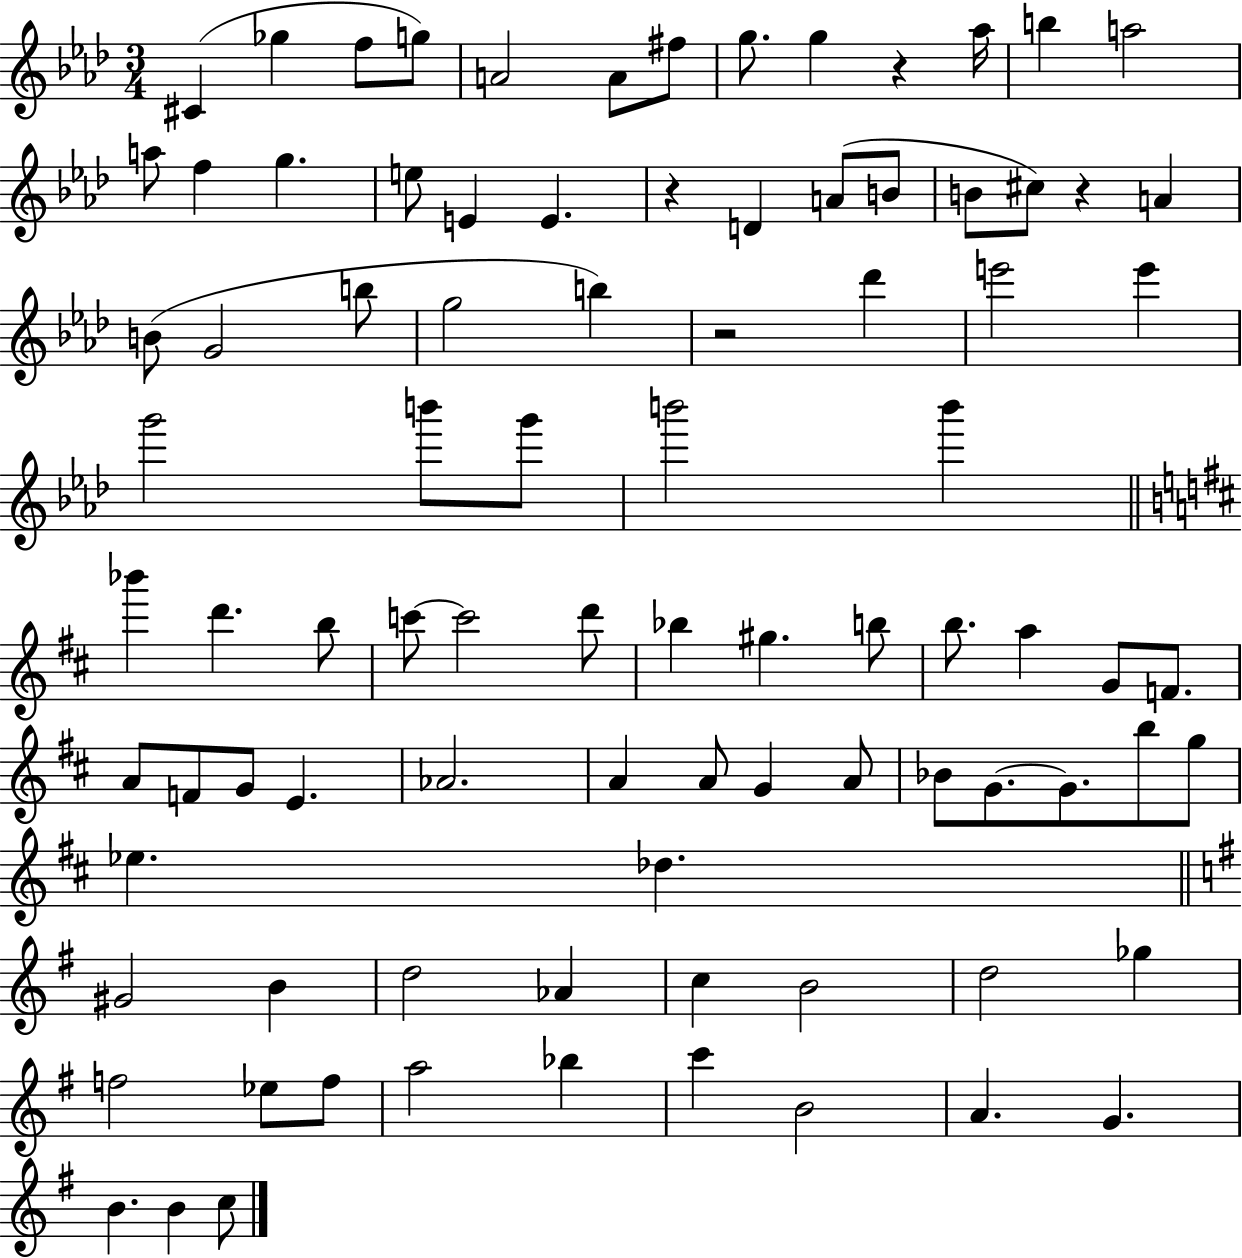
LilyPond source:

{
  \clef treble
  \numericTimeSignature
  \time 3/4
  \key aes \major
  cis'4( ges''4 f''8 g''8) | a'2 a'8 fis''8 | g''8. g''4 r4 aes''16 | b''4 a''2 | \break a''8 f''4 g''4. | e''8 e'4 e'4. | r4 d'4 a'8( b'8 | b'8 cis''8) r4 a'4 | \break b'8( g'2 b''8 | g''2 b''4) | r2 des'''4 | e'''2 e'''4 | \break g'''2 b'''8 g'''8 | b'''2 b'''4 | \bar "||" \break \key d \major bes'''4 d'''4. b''8 | c'''8~ c'''2 d'''8 | bes''4 gis''4. b''8 | b''8. a''4 g'8 f'8. | \break a'8 f'8 g'8 e'4. | aes'2. | a'4 a'8 g'4 a'8 | bes'8 g'8.~ g'8. b''8 g''8 | \break ees''4. des''4. | \bar "||" \break \key g \major gis'2 b'4 | d''2 aes'4 | c''4 b'2 | d''2 ges''4 | \break f''2 ees''8 f''8 | a''2 bes''4 | c'''4 b'2 | a'4. g'4. | \break b'4. b'4 c''8 | \bar "|."
}